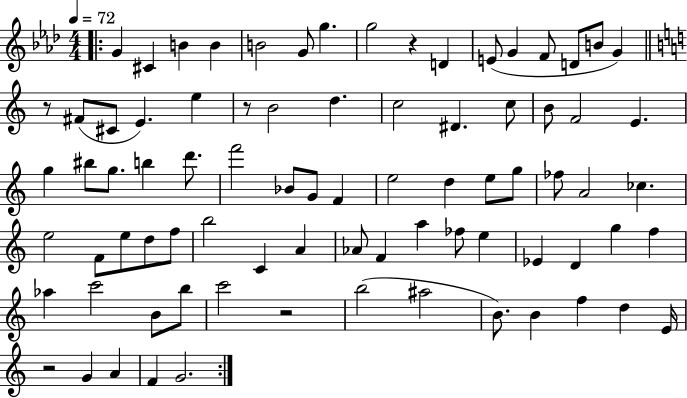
{
  \clef treble
  \numericTimeSignature
  \time 4/4
  \key aes \major
  \tempo 4 = 72
  \repeat volta 2 { \bar ".|:" g'4 cis'4 b'4 b'4 | b'2 g'8 g''4. | g''2 r4 d'4 | e'8( g'4 f'8 d'8 b'8 g'4) | \break \bar "||" \break \key c \major r8 fis'8( cis'8 e'4.) e''4 | r8 b'2 d''4. | c''2 dis'4. c''8 | b'8 f'2 e'4. | \break g''4 bis''8 g''8. b''4 d'''8. | f'''2 bes'8 g'8 f'4 | e''2 d''4 e''8 g''8 | fes''8 a'2 ces''4. | \break e''2 f'8 e''8 d''8 f''8 | b''2 c'4 a'4 | aes'8 f'4 a''4 fes''8 e''4 | ees'4 d'4 g''4 f''4 | \break aes''4 c'''2 b'8 b''8 | c'''2 r2 | b''2( ais''2 | b'8.) b'4 f''4 d''4 e'16 | \break r2 g'4 a'4 | f'4 g'2. | }
}